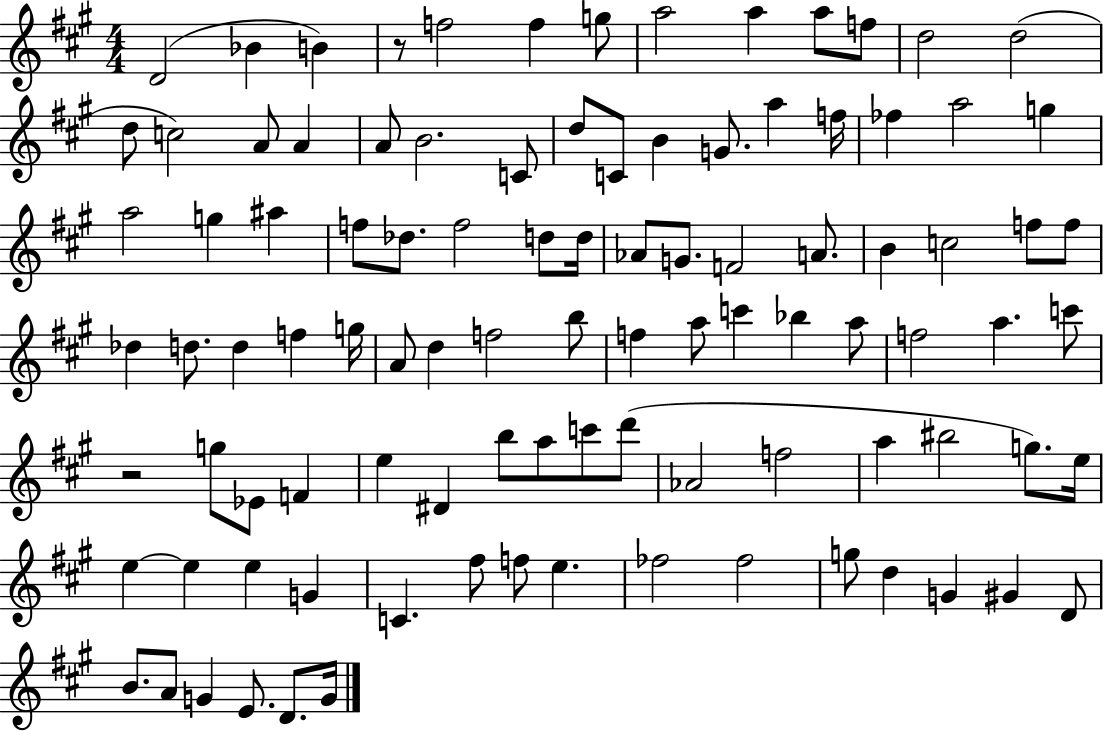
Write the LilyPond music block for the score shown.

{
  \clef treble
  \numericTimeSignature
  \time 4/4
  \key a \major
  d'2( bes'4 b'4) | r8 f''2 f''4 g''8 | a''2 a''4 a''8 f''8 | d''2 d''2( | \break d''8 c''2) a'8 a'4 | a'8 b'2. c'8 | d''8 c'8 b'4 g'8. a''4 f''16 | fes''4 a''2 g''4 | \break a''2 g''4 ais''4 | f''8 des''8. f''2 d''8 d''16 | aes'8 g'8. f'2 a'8. | b'4 c''2 f''8 f''8 | \break des''4 d''8. d''4 f''4 g''16 | a'8 d''4 f''2 b''8 | f''4 a''8 c'''4 bes''4 a''8 | f''2 a''4. c'''8 | \break r2 g''8 ees'8 f'4 | e''4 dis'4 b''8 a''8 c'''8 d'''8( | aes'2 f''2 | a''4 bis''2 g''8.) e''16 | \break e''4~ e''4 e''4 g'4 | c'4. fis''8 f''8 e''4. | fes''2 fes''2 | g''8 d''4 g'4 gis'4 d'8 | \break b'8. a'8 g'4 e'8. d'8. g'16 | \bar "|."
}